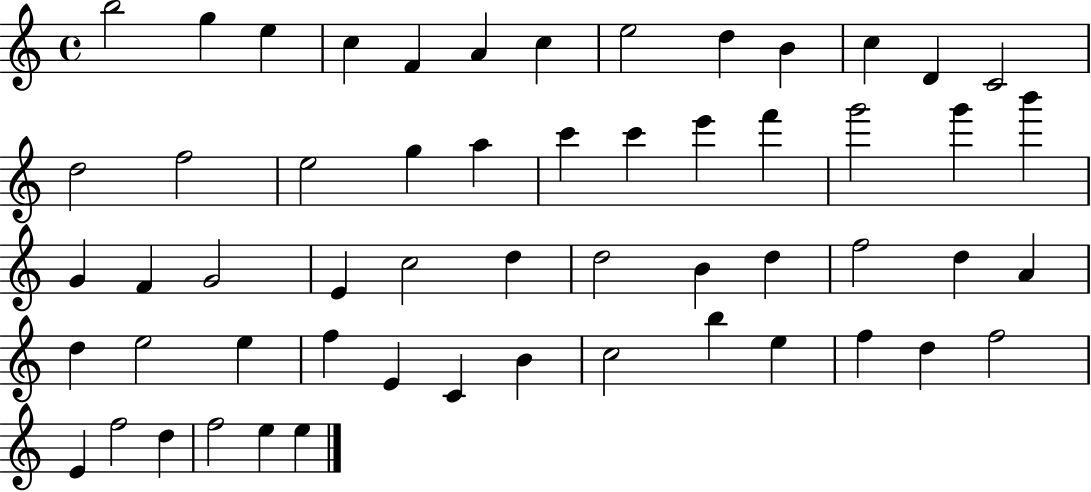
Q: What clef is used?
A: treble